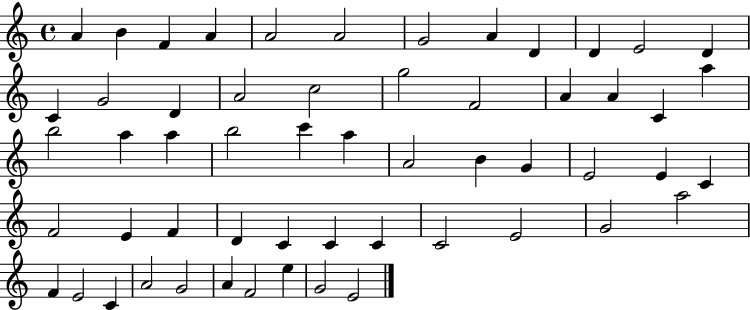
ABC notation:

X:1
T:
M:C
L:1/8
K:C
A2 B2 F2 A2 | A4 A4 | G4 A2 D2 | D2 E4 D2 |
C2 G4 D2 | A4 c4 | g4 F4 | A2 A2 C2 a2 |
b4 a2 a2 | b4 c'2 a2 | A4 B2 G2 | E4 E2 C2 |
F4 E2 F2 | D2 C2 C2 C2 | C4 E4 | G4 a4 |
F2 E4 C2 | A4 G4 | A2 F4 e2 | G4 E4 |]